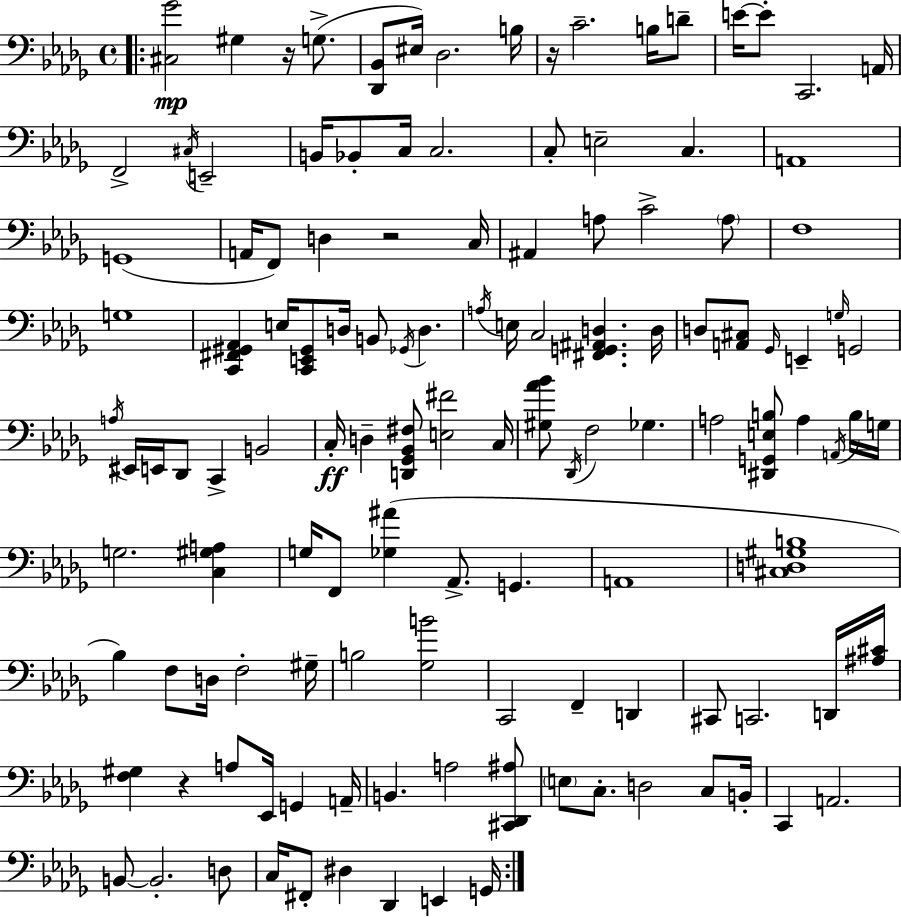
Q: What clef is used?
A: bass